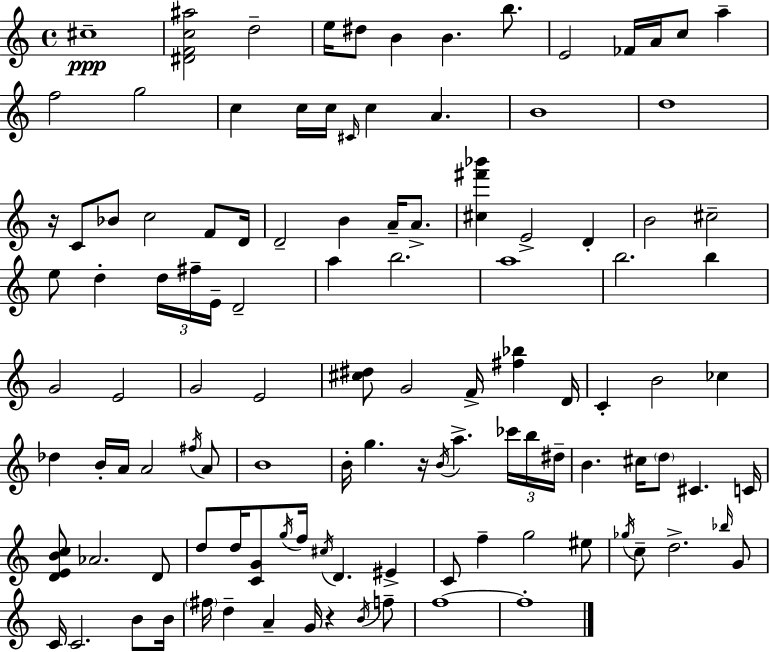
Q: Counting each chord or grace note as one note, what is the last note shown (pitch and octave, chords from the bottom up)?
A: F5